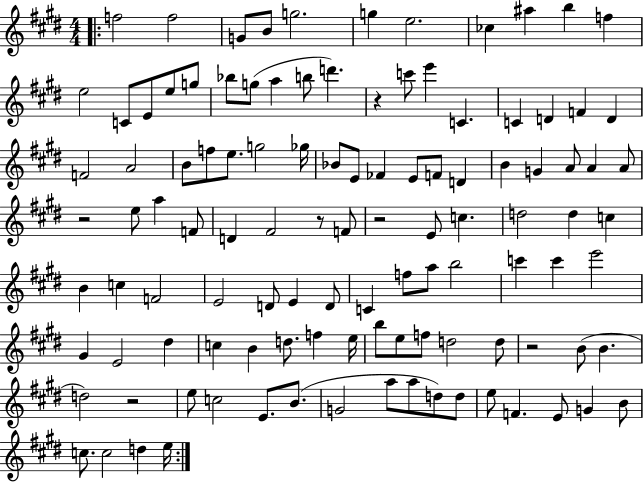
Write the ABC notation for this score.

X:1
T:
M:4/4
L:1/8
K:E
|: =f4 =f4 | =G B =g6 | =g2 e6 | _c2 ^a2 b2 =f2 |
e4 =C E e =g | _b (=g a2 =b =d'3) | z2 =c' e'2 =C3 | =C2 =D2 =F2 =D2 |
=F4 A4 | B =f e3/2 =g4 _g/2 | _B E _F2 E =F =D2 | B2 =G2 A A2 A |
z4 e a2 =F | =D2 F4 z =F | z4 E =c3 | =d4 =d2 =c2 |
B2 =c2 =F4 | E4 =D E2 =D | =C2 =f a b4 | =c'2 =c'2 e'4 |
G2 E4 d2 | =c2 B2 =d3/2 =f2 e/2 | b e =f =d4 =d | z4 (B B3 |
=d4) z4 | e =c4 E3/2 (B3/2 | =G4 a a =d) =d | e =F3 E =G2 B |
=c3/2 =c4 =d2 e/2 :|